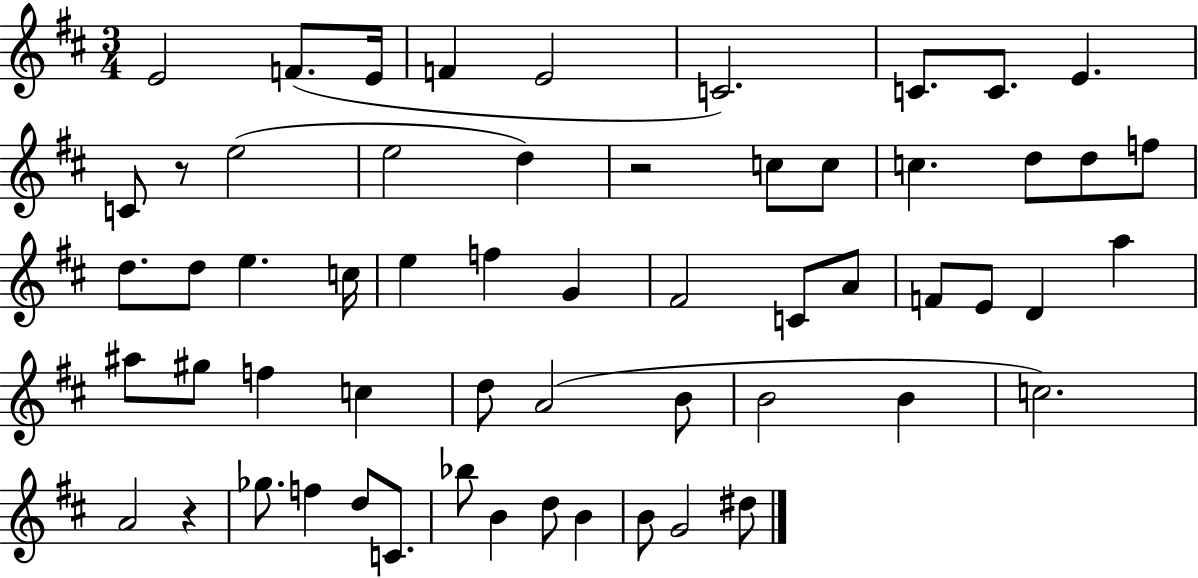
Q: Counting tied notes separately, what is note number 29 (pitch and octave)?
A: A4